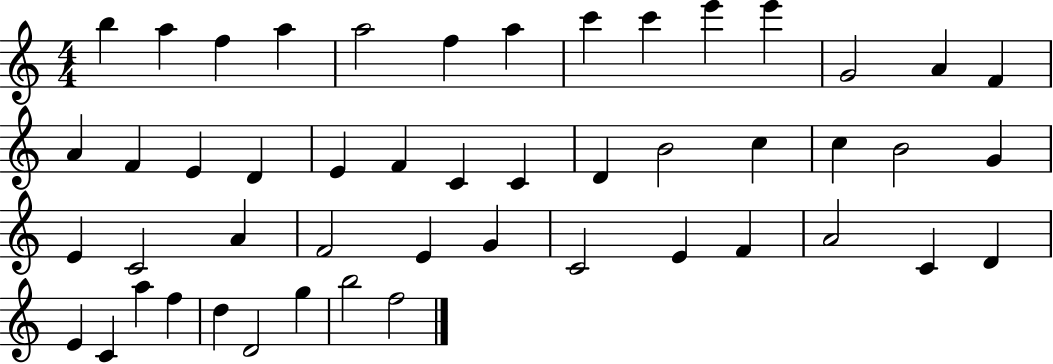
{
  \clef treble
  \numericTimeSignature
  \time 4/4
  \key c \major
  b''4 a''4 f''4 a''4 | a''2 f''4 a''4 | c'''4 c'''4 e'''4 e'''4 | g'2 a'4 f'4 | \break a'4 f'4 e'4 d'4 | e'4 f'4 c'4 c'4 | d'4 b'2 c''4 | c''4 b'2 g'4 | \break e'4 c'2 a'4 | f'2 e'4 g'4 | c'2 e'4 f'4 | a'2 c'4 d'4 | \break e'4 c'4 a''4 f''4 | d''4 d'2 g''4 | b''2 f''2 | \bar "|."
}